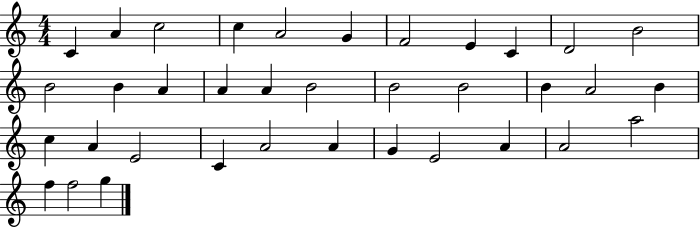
C4/q A4/q C5/h C5/q A4/h G4/q F4/h E4/q C4/q D4/h B4/h B4/h B4/q A4/q A4/q A4/q B4/h B4/h B4/h B4/q A4/h B4/q C5/q A4/q E4/h C4/q A4/h A4/q G4/q E4/h A4/q A4/h A5/h F5/q F5/h G5/q